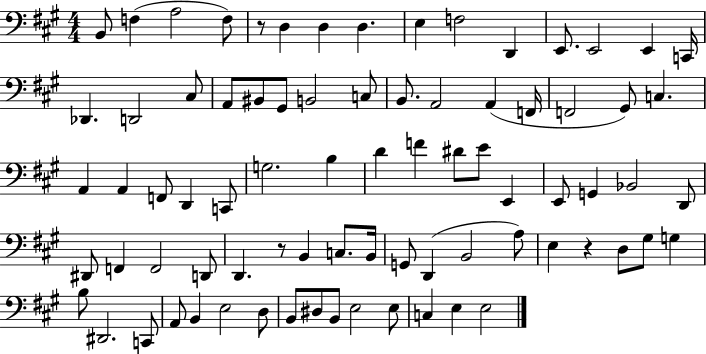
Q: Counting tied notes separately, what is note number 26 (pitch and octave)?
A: F2